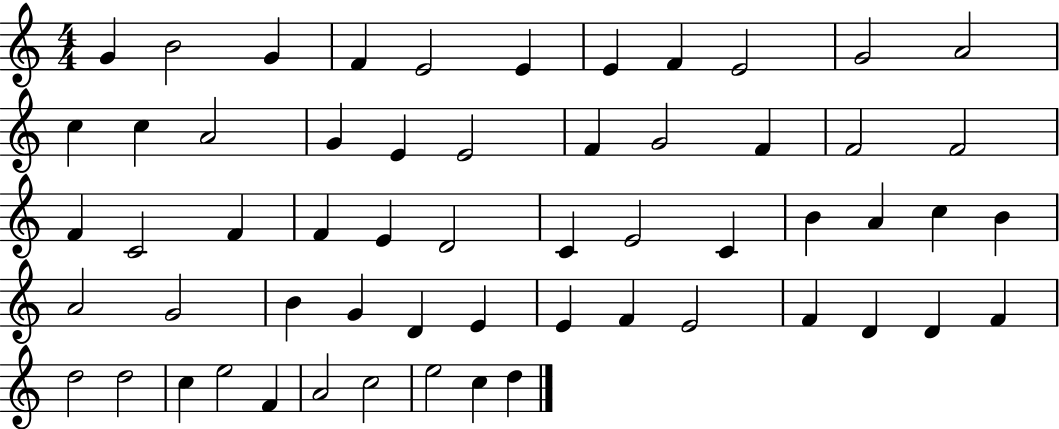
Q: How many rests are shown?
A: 0